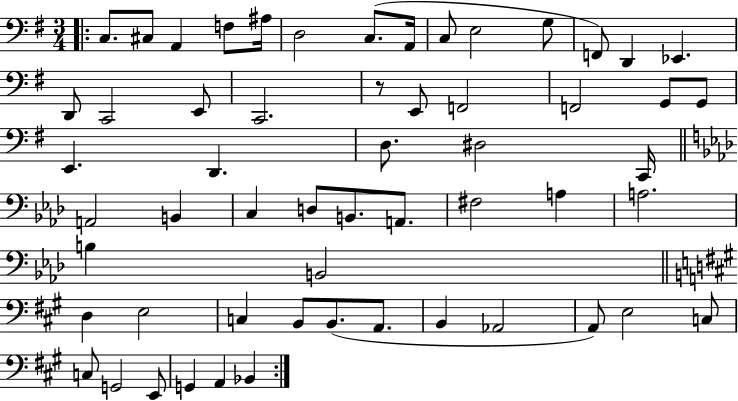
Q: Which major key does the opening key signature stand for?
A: G major